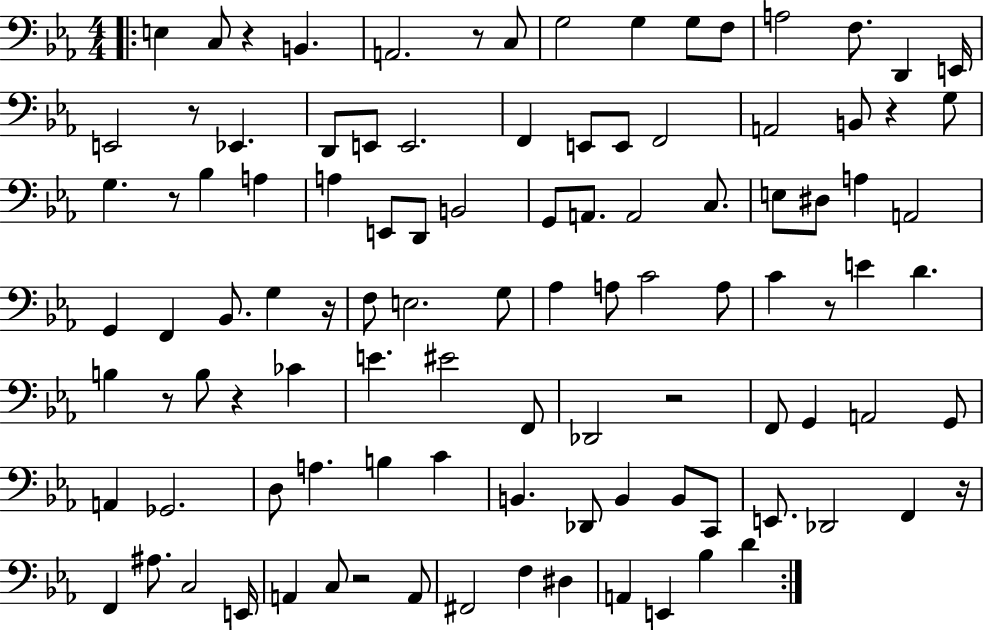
E3/q C3/e R/q B2/q. A2/h. R/e C3/e G3/h G3/q G3/e F3/e A3/h F3/e. D2/q E2/s E2/h R/e Eb2/q. D2/e E2/e E2/h. F2/q E2/e E2/e F2/h A2/h B2/e R/q G3/e G3/q. R/e Bb3/q A3/q A3/q E2/e D2/e B2/h G2/e A2/e. A2/h C3/e. E3/e D#3/e A3/q A2/h G2/q F2/q Bb2/e. G3/q R/s F3/e E3/h. G3/e Ab3/q A3/e C4/h A3/e C4/q R/e E4/q D4/q. B3/q R/e B3/e R/q Cb4/q E4/q. E#4/h F2/e Db2/h R/h F2/e G2/q A2/h G2/e A2/q Gb2/h. D3/e A3/q. B3/q C4/q B2/q. Db2/e B2/q B2/e C2/e E2/e. Db2/h F2/q R/s F2/q A#3/e. C3/h E2/s A2/q C3/e R/h A2/e F#2/h F3/q D#3/q A2/q E2/q Bb3/q D4/q